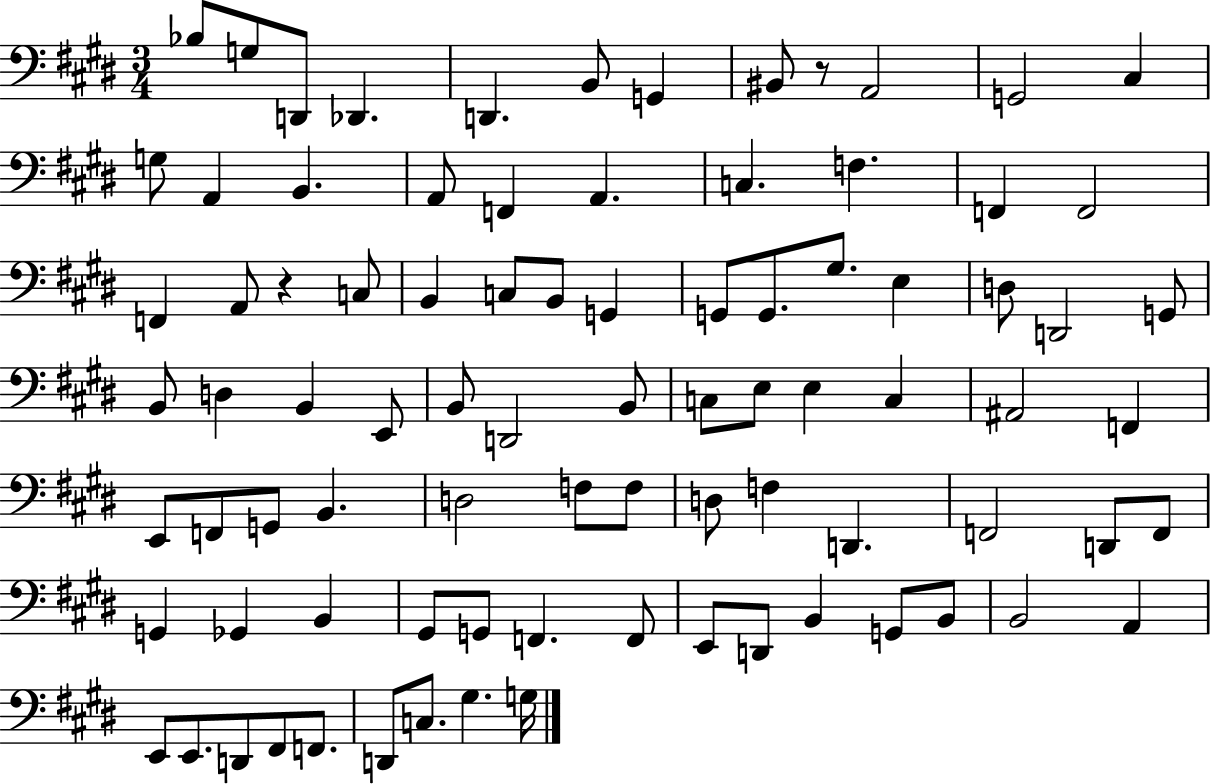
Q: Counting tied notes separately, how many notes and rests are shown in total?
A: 86